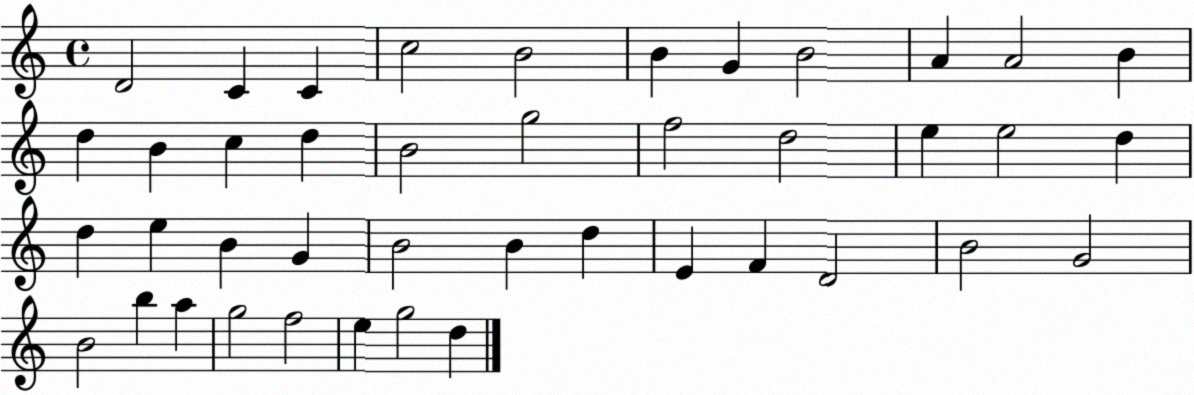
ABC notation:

X:1
T:
M:C
L:1/8
K:C
D4 C2 C2 | c4 B4 | B2 G2 B4 | A2 A4 B2 |
d2 B2 c2 d2 | B4 g4 | f4 d4 | e2 e4 d2 |
d2 e2 B2 G2 | B4 B2 d2 | E2 F2 D4 | B4 G4 |
B4 b2 a2 | g4 f4 | e2 g4 d2 |]